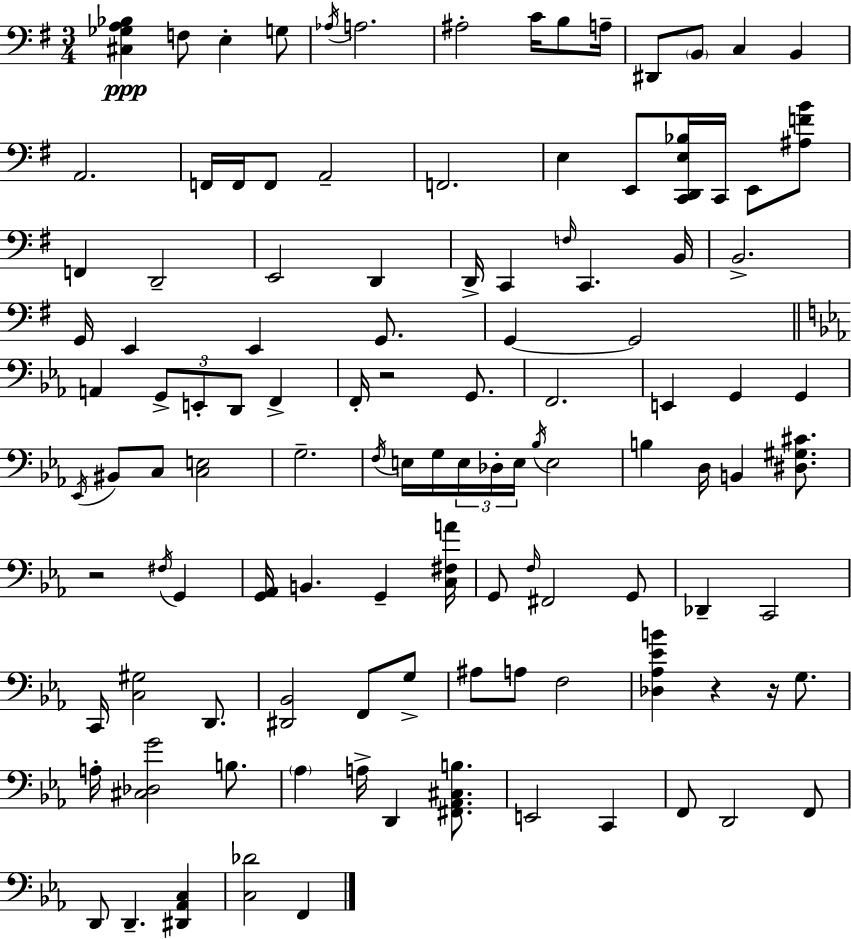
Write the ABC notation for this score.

X:1
T:
M:3/4
L:1/8
K:G clef=bass
!ppp![^C,_G,A,_B,]2 =F, .E,2 =G, | {/_A,/2} =A,6 | .^A,4 C/2 B, !tenuto!=A,/2 | ^D,, B,, C,2 B,,2 |
A,,6 | =F,,/2 =F,,/2 =F,, !tenuto!A,,4 | =F,,6 | E,2 E,, [C,,D,,E,_B,]/2 C,,/2 E,, [^A,=F=B] |
=F,,2 !tenuto!D,,4 | E,,4 D,,2 | !accent!D,,/2 C,,2 {=F,/2} C,,3 B,,/2 | !accent!B,,6 |
G,,/2 E,,2 E,,2 G,,3/2 | G,,2- G,,4 ||
K:Cm clef=bass
=A,,2 (3!accent!G,, .=E,, D,, !accent!F,,2 | .F,,/2 z4 G,,3/2 | F,,6 | =E,,2 G,,2 G,,2 |
{/E,,/2} ^B,, C, [C,=E,]4 | !tenuto!G,6 | {/F,/2} =E,/2 G,/2 (3=E,/2 ._D,/2 =E,/2 {/B,/2} =E,4 | =B,2 D,/2 =B,,2 [^D,^G,^C]3/2 |
z4 {/^F,/2} G,,2 | [G,,A,,]/2 =B,,3 !tenuto!G,,2 [C,^F,=A]/2 | G,, {F,/2} ^F,,4 G,, | !tenuto!_D,,2 C,,4 |
C,,/2 [C,^G,]4 D,,3/2 | [^D,,B,,]4 F,, !accent!G, | ^A, =A, F,4 | [_D,A,E=B]2 z2 z/2 G,3/2 |
.=A,/2 [^C,_D,G]4 =B,3/2 | A,2 !accent!=A,/2 D,,2 [^F,,_A,,^C,=B,]3/2 | =E,,4 C,,2 | F,, D,,4 F,, |
D,, !tenuto!D,,3 [^D,,A,,C,]2 | [C,_D]4 F,,2 |]